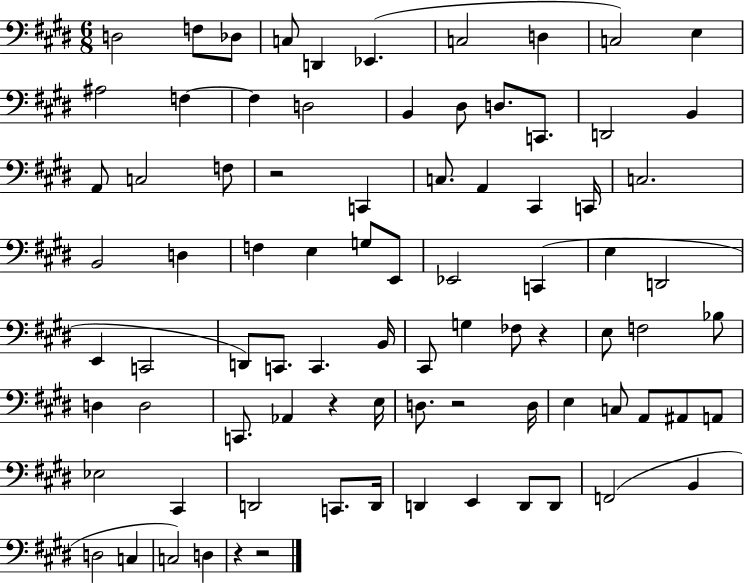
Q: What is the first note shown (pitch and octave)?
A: D3